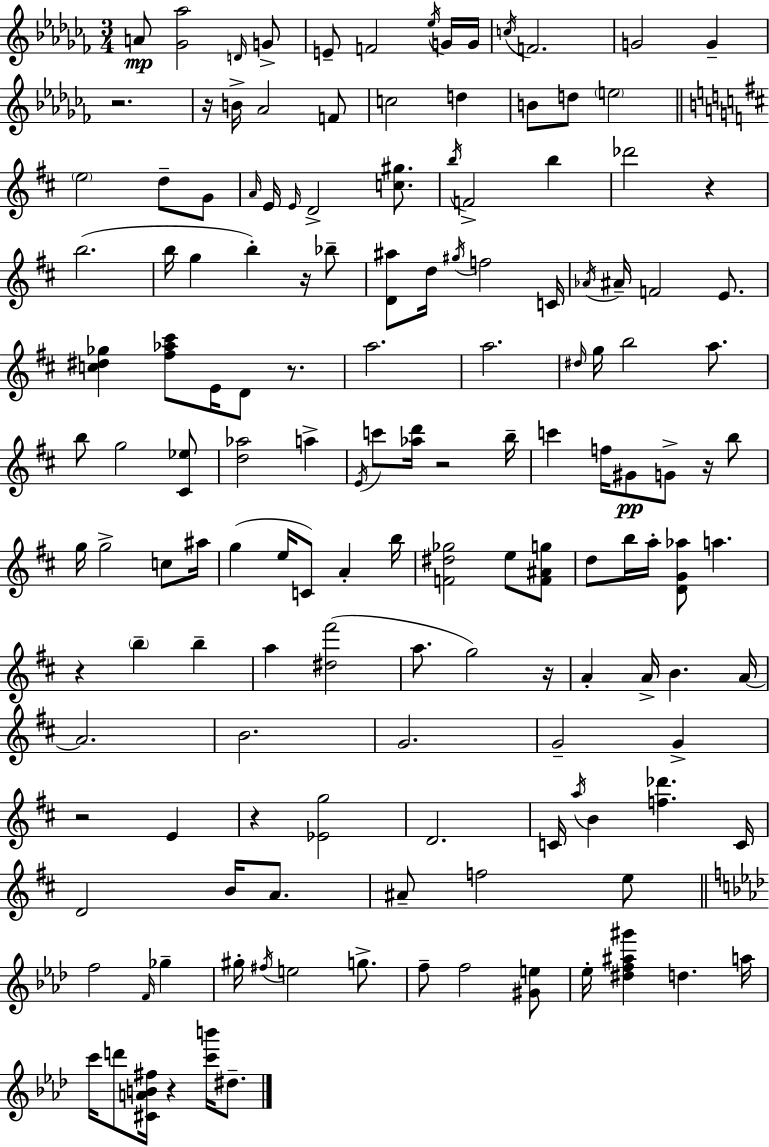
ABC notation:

X:1
T:
M:3/4
L:1/8
K:Abm
!mp!=A [G_a]4 {=D/2} !accent!=G | !tenuto!=E =F4 {/_e/2} =G/2 =G/2 | {/=c/2} =F6 | =G4 !tenuto!=G2 |
z6 | z/2 !accent!=B/2 A4 =F | =c4 =d2 | =B =d =e4 ||
K:Bm
e4 !tenuto!d G | {A/2} E/2 {E/2} !accent!D4 [=c^g]3/2 | {/b/2} !accent!=F4 b2 | _d'4 z2 |
(b6 | b/2 g2 .b2) z/2 !tenuto!_b | [D^a] d/2 {/^g/2} =f4 =C/2 | {/_A/2} !tenuto!^A/2 =F4 E3/2 |
[=c^d_g]2 [f_a^c'] E/2 =D z3/2 | a6 | a6 | {^d/2} g/2 b4 a3/2 |
b g4 [C_e] | [d_a]4 !accent!=a2 | {/E/2} =c' [_ad']/2 z4 !tenuto!b/2 | =c'2 =f/2 !pp!^G !accent!=G z/2 b |
g/2 !accent!g4 =c ^a/2 | (g2 e/2 =C) .A2 b/2 | [=F^d_g]4 e [=F^A=g] | d b/2 .a/2 [DG_a] =a3 |
z2 !tenuto!b2 !tenuto!b2 | a2 ([^df']4 | a3/2 g4) z/2 | .A2 !accent!A/2 B3 A/2- |
A6 | B6 | G6 | !tenuto!G4 !accent!G2 |
z4 E2 | z2 [_Eg]4 | D6 | =C/2 {/a/2} B2 [=f_d']3 =C/2 |
D4 B/2 A3/2 | !tenuto!^A =f4 e ||
K:Ab
f4 {F/2} !tenuto!_g2 | .^g/2 {/^f/2} =e4 !accent!=g3/2 | !tenuto!f f4 [^G=e] | .e/2 [^df^a^g']2 =d3 =a/2 |
c'/2 =d' [^C=A=B^f]/2 z2 [=c'=b']/2 !tenuto!^d3/2 |]